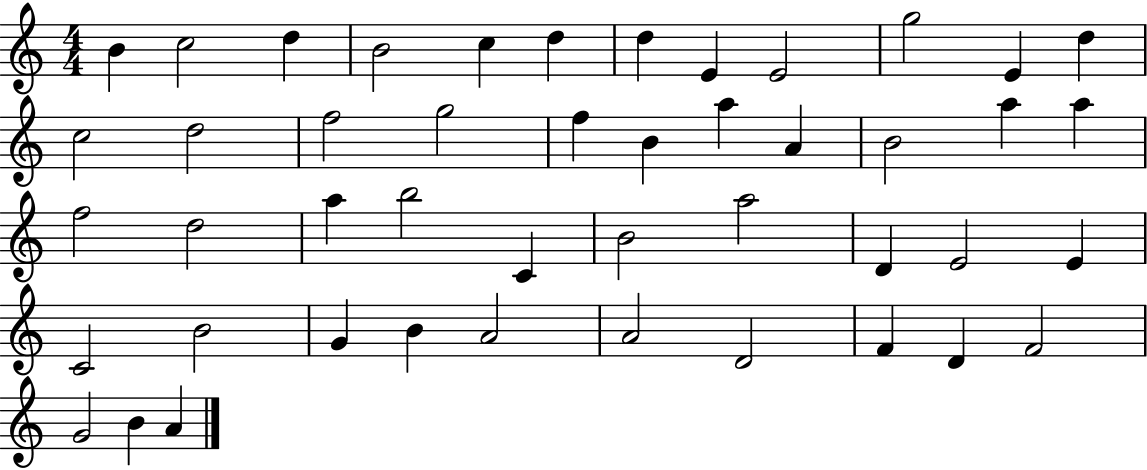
X:1
T:
M:4/4
L:1/8
K:C
B2 c4 d2 | B4 c2 d2 | d2 E2 E4 | g4 E2 d2 |
c4 d4 | f4 g4 | f2 B2 a2 A2 | B4 a2 a2 |
f4 d4 | a2 b4 C2 | B4 a4 | D2 E4 E2 |
C4 B4 | G2 B2 A4 | A4 D4 | F2 D2 F4 |
G4 B2 A2 |]